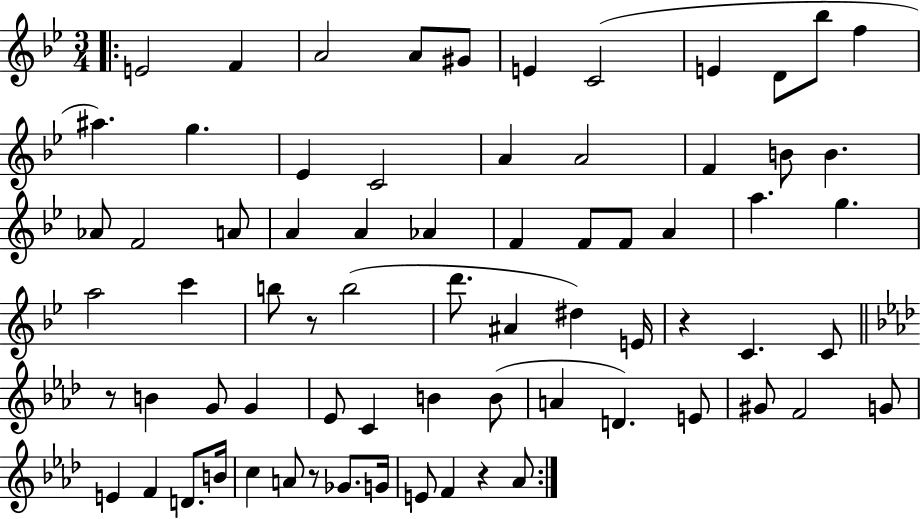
{
  \clef treble
  \numericTimeSignature
  \time 3/4
  \key bes \major
  \repeat volta 2 { \bar ".|:" e'2 f'4 | a'2 a'8 gis'8 | e'4 c'2( | e'4 d'8 bes''8 f''4 | \break ais''4.) g''4. | ees'4 c'2 | a'4 a'2 | f'4 b'8 b'4. | \break aes'8 f'2 a'8 | a'4 a'4 aes'4 | f'4 f'8 f'8 a'4 | a''4. g''4. | \break a''2 c'''4 | b''8 r8 b''2( | d'''8. ais'4 dis''4) e'16 | r4 c'4. c'8 | \break \bar "||" \break \key aes \major r8 b'4 g'8 g'4 | ees'8 c'4 b'4 b'8( | a'4 d'4.) e'8 | gis'8 f'2 g'8 | \break e'4 f'4 d'8. b'16 | c''4 a'8 r8 ges'8. g'16 | e'8 f'4 r4 aes'8 | }
}